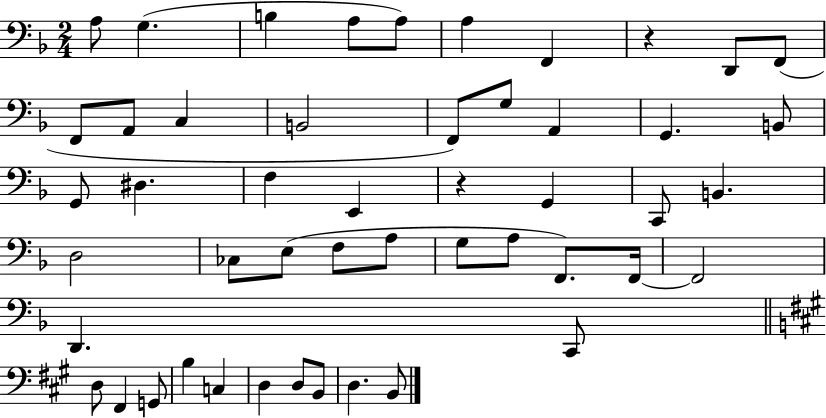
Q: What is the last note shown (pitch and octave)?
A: B2